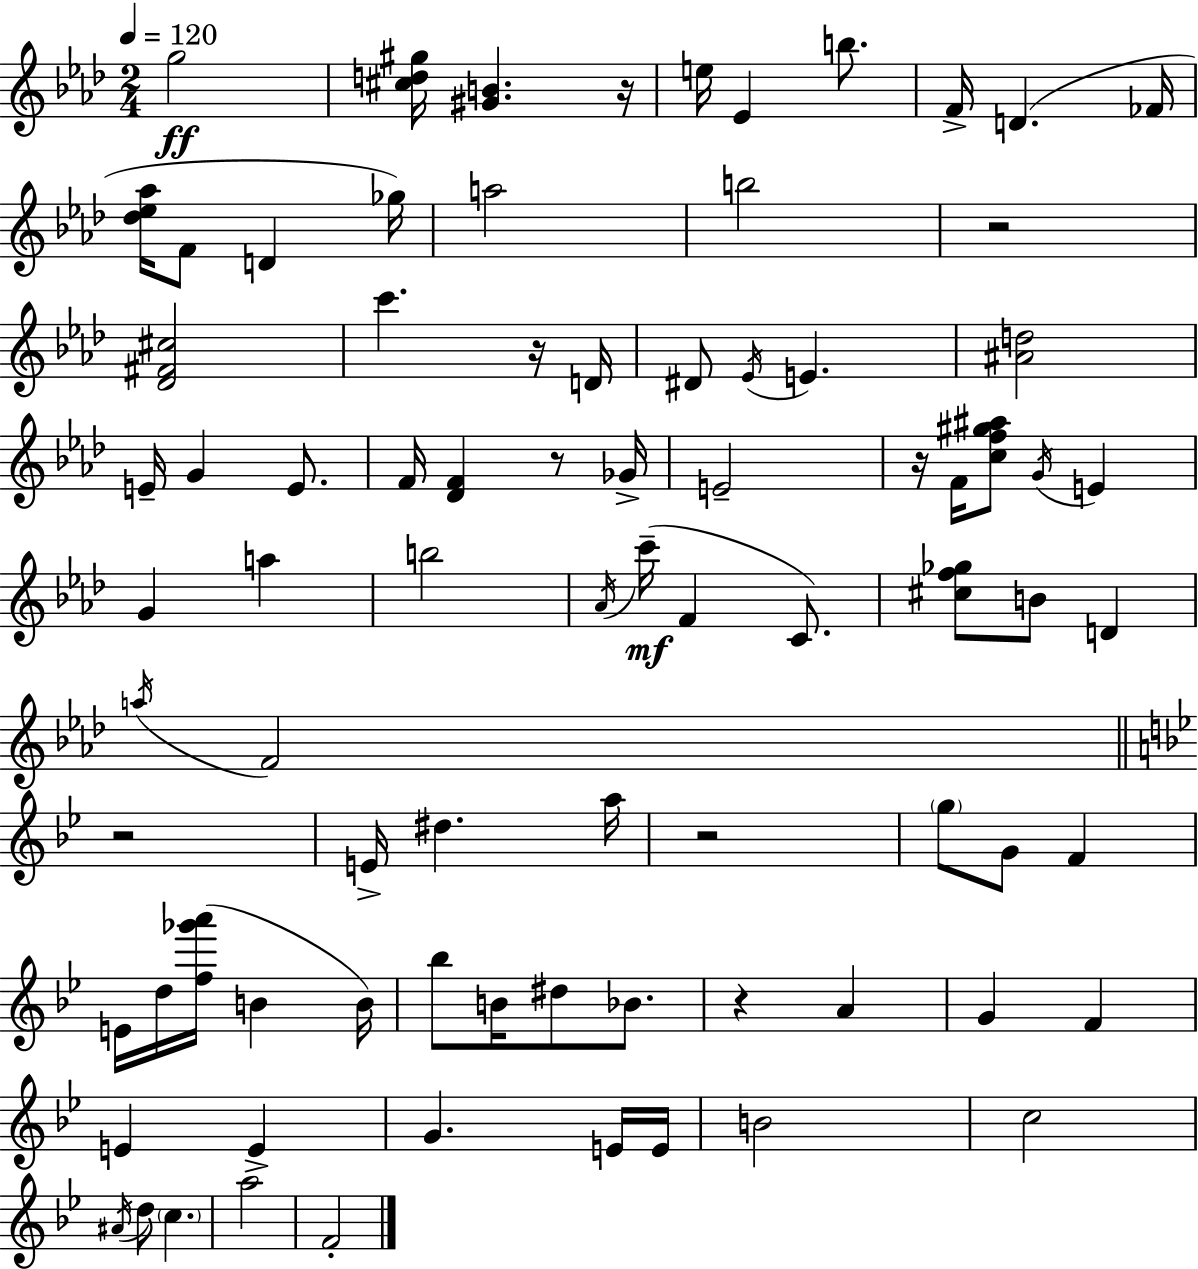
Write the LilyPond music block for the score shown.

{
  \clef treble
  \numericTimeSignature
  \time 2/4
  \key aes \major
  \tempo 4 = 120
  g''2\ff | <cis'' d'' gis''>16 <gis' b'>4. r16 | e''16 ees'4 b''8. | f'16-> d'4.( fes'16 | \break <des'' ees'' aes''>16 f'8 d'4 ges''16) | a''2 | b''2 | r2 | \break <des' fis' cis''>2 | c'''4. r16 d'16 | dis'8 \acciaccatura { ees'16 } e'4. | <ais' d''>2 | \break e'16-- g'4 e'8. | f'16 <des' f'>4 r8 ges'16-> | e'2-- | r16 f'16 <c'' f'' gis'' ais''>8 \acciaccatura { g'16 } e'4 | \break g'4 a''4 | b''2 | \acciaccatura { aes'16 }\mf c'''16--( f'4 c'8.) | <cis'' f'' ges''>8 b'8 d'4 | \break \acciaccatura { a''16 } f'2 | \bar "||" \break \key bes \major r2 | e'16-> dis''4. a''16 | r2 | \parenthesize g''8 g'8 f'4 | \break e'16 d''16 <f'' ges''' a'''>16( b'4 b'16) | bes''8 b'16 dis''8 bes'8. | r4 a'4 | g'4 f'4 | \break e'4 e'4-> | g'4. e'16 e'16 | b'2 | c''2 | \break \acciaccatura { ais'16 } d''8 \parenthesize c''4. | a''2 | f'2-. | \bar "|."
}